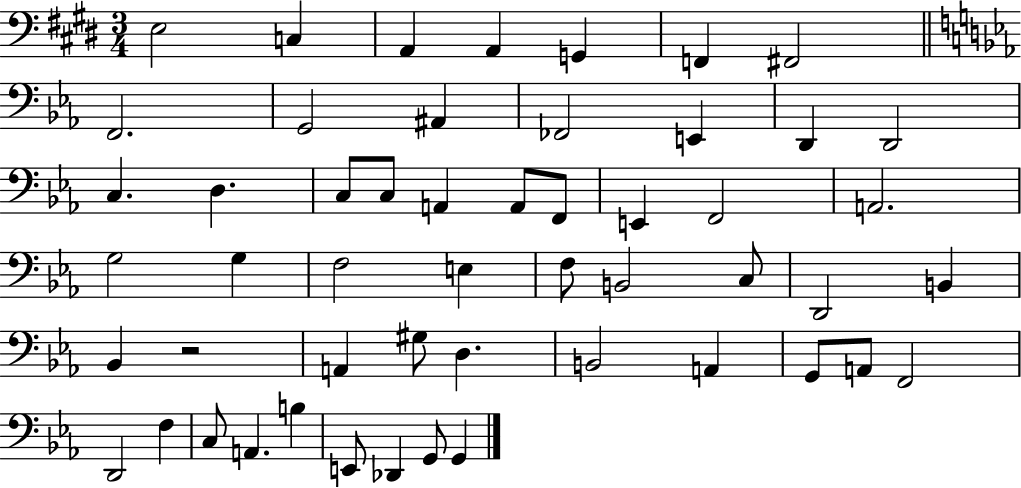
{
  \clef bass
  \numericTimeSignature
  \time 3/4
  \key e \major
  e2 c4 | a,4 a,4 g,4 | f,4 fis,2 | \bar "||" \break \key c \minor f,2. | g,2 ais,4 | fes,2 e,4 | d,4 d,2 | \break c4. d4. | c8 c8 a,4 a,8 f,8 | e,4 f,2 | a,2. | \break g2 g4 | f2 e4 | f8 b,2 c8 | d,2 b,4 | \break bes,4 r2 | a,4 gis8 d4. | b,2 a,4 | g,8 a,8 f,2 | \break d,2 f4 | c8 a,4. b4 | e,8 des,4 g,8 g,4 | \bar "|."
}